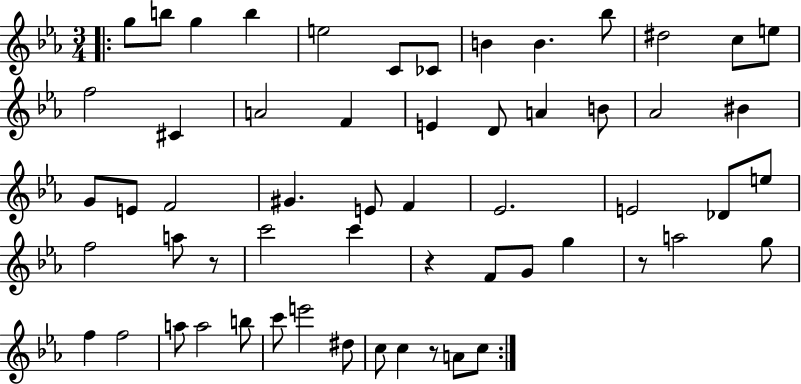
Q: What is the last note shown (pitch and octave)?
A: C5